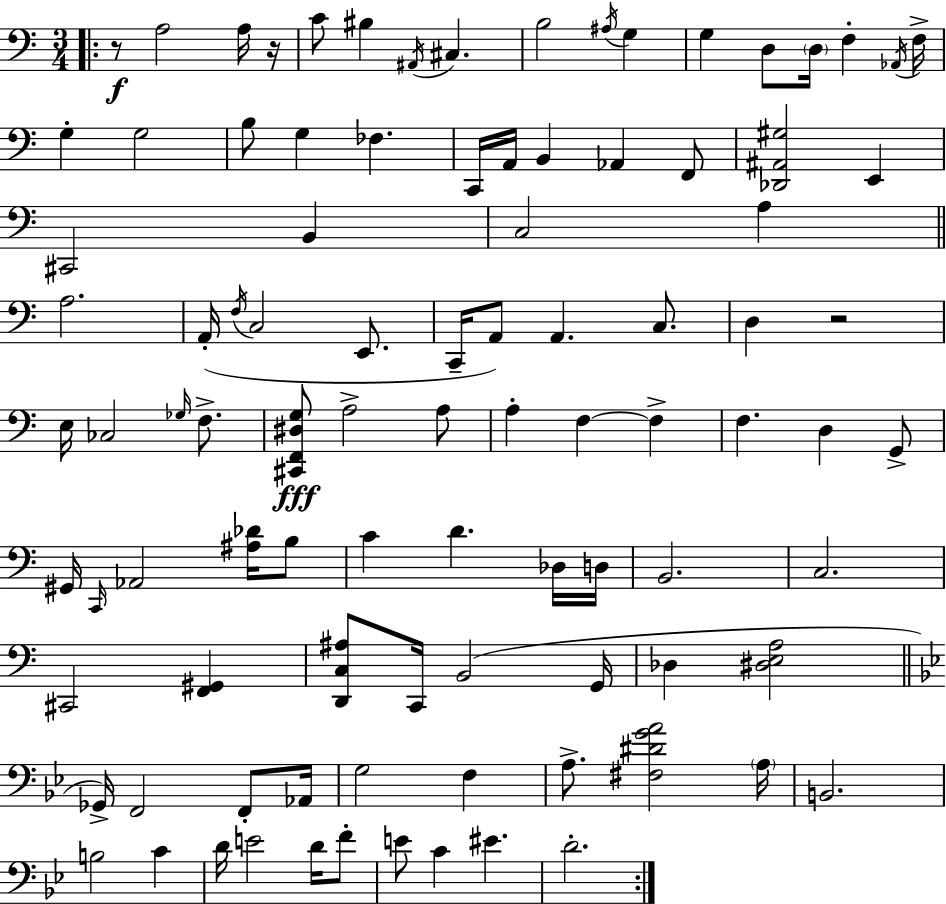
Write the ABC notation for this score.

X:1
T:
M:3/4
L:1/8
K:Am clef=bass
|: !f!z A,4 A,/2 z/2 | C ^B,2 {/^A,,/2} ^C,3 | B,4 {/^A,/2} G,2 | G,2 D, D,/2 .F,2 {/_A,,/2} !accent!F,/2 |
.G,2 G,4 | B, G,2 _F,3 | C,,/2 A,,/2 B,,2 _A,,2 F,, | [_D,,^A,,^G,]4 E,,2 |
^C,,4 B,,2 | C,4 A,2 ||
K:C clef=bass
A,6 | (.A,,/2 {/F,/2} C,4 E,,3/2 | !tenuto!C,,/2 A,,) A,,3 C,3/2 | D,2 z4 |
E,/2 _C,4 {_G,/2} !accent!F,3/2 | !fff![^C,,F,,^D,G,] !accent!A,4 A, | .A,2 F,2- !accent!F,2 | F,3 D,2 !accent!G,, |
^G,,/2 {C,,/2} _A,,4 [^A,_D]/2 B, | C2 D3 _D,/2 =D,/2 | B,,6 | C,6 |
^C,,4 [F,,^G,,]2 | [D,,C,^A,] C,,/2 (B,,4 G,,/2 | _D,2 [^D,E,A,]4 ||
K:Gm clef=bass
!accent!_G,,/2) F,,4 .F,, _A,,/2 | G,4 F,2 | !accent!A,3/2 [^F,^DGA]4 A,/2 | =B,,6 |
=B,4 C2 | D/2 =E4 D/2 .F | =E C2 ^E3 | .D6 :|